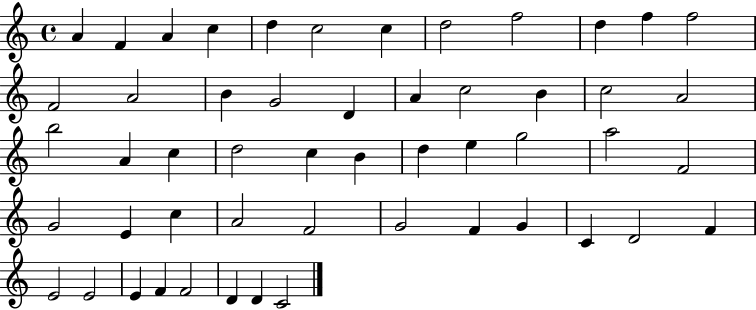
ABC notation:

X:1
T:
M:C
L:1/8
K:C
A2 F2 A2 c2 | d2 c4 c2 | d4 f4 | d2 f2 f4 |
F4 A4 | B2 G4 D2 | A2 c4 B2 | c4 A4 |
b4 A2 c2 | d4 c2 B2 | d2 e2 g4 | a4 F4 |
G4 E2 c2 | A4 F4 | G4 F2 G2 | C2 D4 F2 |
E4 E4 | E2 F2 F4 | D2 D2 C4 |]